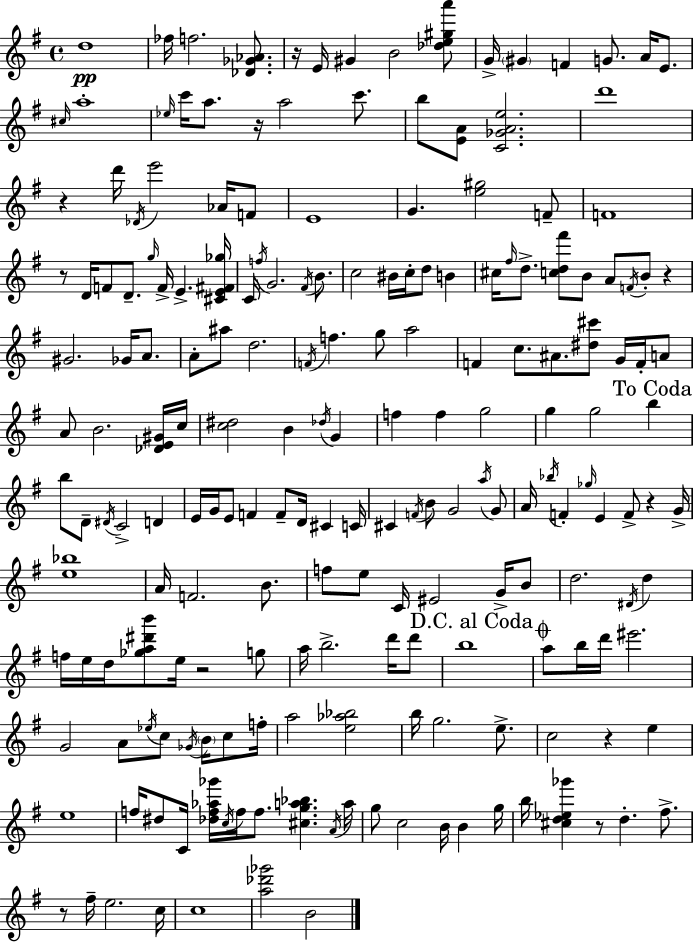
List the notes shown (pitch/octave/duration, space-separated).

D5/w Fb5/s F5/h. [Db4,Gb4,Ab4]/e. R/s E4/s G#4/q B4/h [Db5,E5,G#5,A6]/e G4/s G#4/q F4/q G4/e. A4/s E4/e. {C#5/s} A5/w {Eb5/s} C6/s A5/e. R/s A5/h C6/e. B5/e [E4,A4]/e [C4,Gb4,A4,E5]/h. D6/w R/q D6/s {Db4/s} E6/h Ab4/s F4/e E4/w G4/q. [E5,G#5]/h F4/e F4/w R/e D4/s F4/e D4/e. {G5/s} F4/s E4/q. [C#4,E4,F#4,Gb5]/s C4/s {F5/s} G4/h. {F#4/s} B4/e. C5/h B#4/s C5/s D5/e B4/q C#5/s {F#5/s} D5/e. [C5,D5,F#6]/e B4/e A4/e {F4/s} B4/e R/q G#4/h. Gb4/s A4/e. A4/e A#5/e D5/h. {F4/s} F5/q. G5/e A5/h F4/q C5/e. A#4/e. [D#5,C#6]/e G4/s F4/s A4/e A4/e B4/h. [Db4,E4,G#4]/s C5/s [C5,D#5]/h B4/q {Db5/s} G4/q F5/q F5/q G5/h G5/q G5/h B5/q B5/e D4/e {D#4/s} C4/h D4/q E4/s G4/s E4/e F4/q F4/e D4/s C#4/q C4/s C#4/q {F4/s} B4/e G4/h {A5/s} G4/e A4/s {Bb5/s} F4/q {Gb5/s} E4/q F4/e R/q G4/s [E5,Bb5]/w A4/s F4/h. B4/e. F5/e E5/e C4/s E#4/h G4/s B4/e D5/h. {D#4/s} D5/q F5/s E5/s D5/s [Gb5,A5,D#6,B6]/e E5/s R/h G5/e A5/s B5/h. D6/s D6/e B5/w A5/e B5/s D6/s E#6/h. G4/h A4/e {Eb5/s} C5/e {Gb4/s} B4/s C5/e F5/s A5/h [E5,Ab5,Bb5]/h B5/s G5/h. E5/e. C5/h R/q E5/q E5/w F5/s D#5/e C4/s [Db5,F5,Ab5,Gb6]/s {C5/s} F5/s F5/e. [C#5,G5,A5,Bb5]/q. {A4/s} A5/s G5/e C5/h B4/s B4/q G5/s B5/s [C#5,D5,Eb5,Gb6]/q R/e D5/q. F#5/e. R/e F#5/s E5/h. C5/s C5/w [A5,Db6,Gb6]/h B4/h